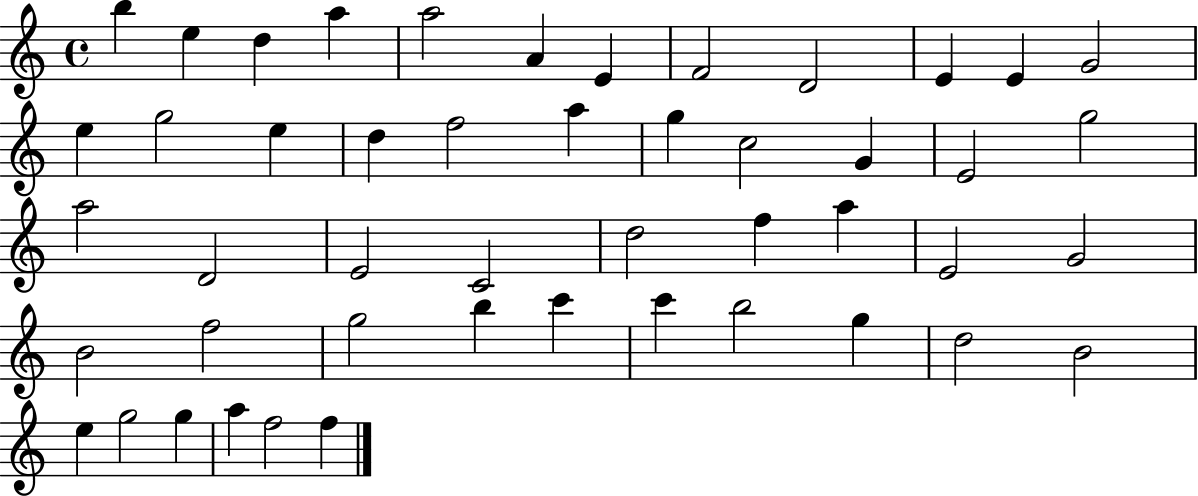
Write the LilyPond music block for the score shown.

{
  \clef treble
  \time 4/4
  \defaultTimeSignature
  \key c \major
  b''4 e''4 d''4 a''4 | a''2 a'4 e'4 | f'2 d'2 | e'4 e'4 g'2 | \break e''4 g''2 e''4 | d''4 f''2 a''4 | g''4 c''2 g'4 | e'2 g''2 | \break a''2 d'2 | e'2 c'2 | d''2 f''4 a''4 | e'2 g'2 | \break b'2 f''2 | g''2 b''4 c'''4 | c'''4 b''2 g''4 | d''2 b'2 | \break e''4 g''2 g''4 | a''4 f''2 f''4 | \bar "|."
}